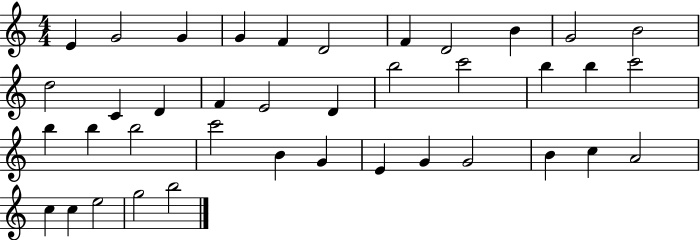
X:1
T:
M:4/4
L:1/8
K:C
E2 G4 G2 | G2 F2 D4 | F2 D4 B2 | G4 B4 |
d4 C2 D2 | F2 E4 D2 | b4 c'4 | b2 b2 c'4 |
b2 b2 b4 | c'4 B2 G2 | E2 G2 G4 | B2 c2 A4 |
c2 c2 e4 | g4 b4 |]